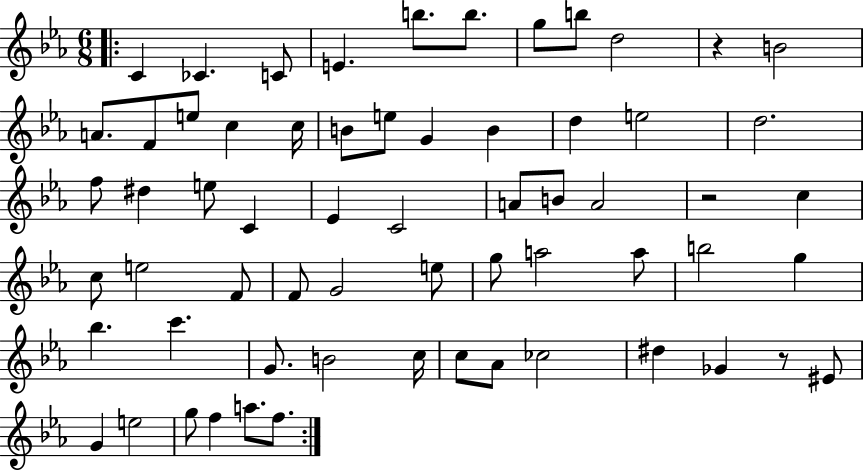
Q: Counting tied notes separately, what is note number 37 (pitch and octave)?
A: G4